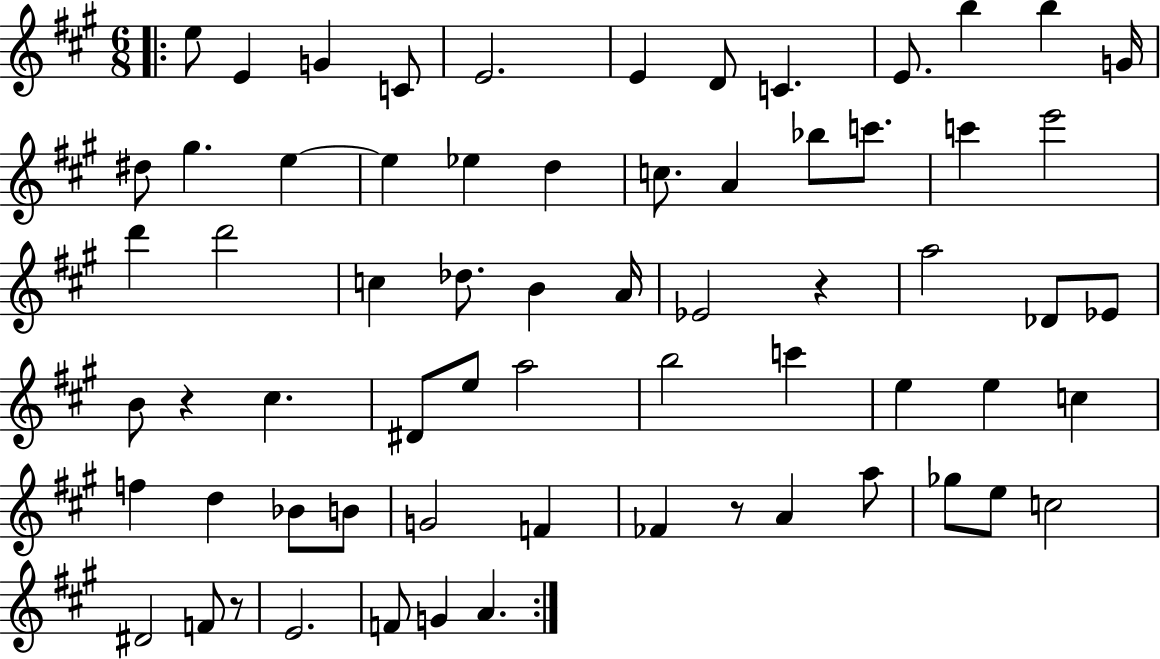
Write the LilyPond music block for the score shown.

{
  \clef treble
  \numericTimeSignature
  \time 6/8
  \key a \major
  \repeat volta 2 { \bar ".|:" e''8 e'4 g'4 c'8 | e'2. | e'4 d'8 c'4. | e'8. b''4 b''4 g'16 | \break dis''8 gis''4. e''4~ | e''4 ees''4 d''4 | c''8. a'4 bes''8 c'''8. | c'''4 e'''2 | \break d'''4 d'''2 | c''4 des''8. b'4 a'16 | ees'2 r4 | a''2 des'8 ees'8 | \break b'8 r4 cis''4. | dis'8 e''8 a''2 | b''2 c'''4 | e''4 e''4 c''4 | \break f''4 d''4 bes'8 b'8 | g'2 f'4 | fes'4 r8 a'4 a''8 | ges''8 e''8 c''2 | \break dis'2 f'8 r8 | e'2. | f'8 g'4 a'4. | }
}